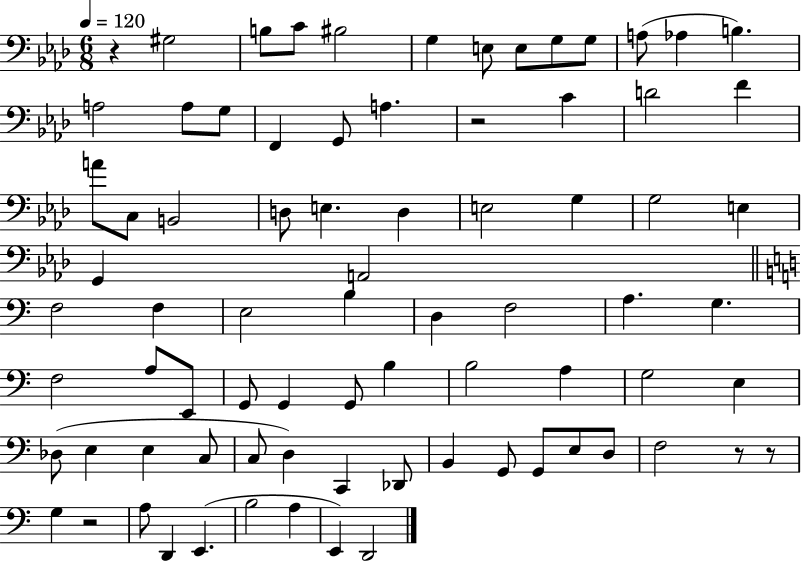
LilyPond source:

{
  \clef bass
  \numericTimeSignature
  \time 6/8
  \key aes \major
  \tempo 4 = 120
  r4 gis2 | b8 c'8 bis2 | g4 e8 e8 g8 g8 | a8( aes4 b4.) | \break a2 a8 g8 | f,4 g,8 a4. | r2 c'4 | d'2 f'4 | \break a'8 c8 b,2 | d8 e4. d4 | e2 g4 | g2 e4 | \break g,4 a,2 | \bar "||" \break \key c \major f2 f4 | e2 b4 | d4 f2 | a4. g4. | \break f2 a8 e,8 | g,8 g,4 g,8 b4 | b2 a4 | g2 e4 | \break des8( e4 e4 c8 | c8 d4) c,4 des,8 | b,4 g,8 g,8 e8 d8 | f2 r8 r8 | \break g4 r2 | a8 d,4 e,4.( | b2 a4 | e,4) d,2 | \break \bar "|."
}